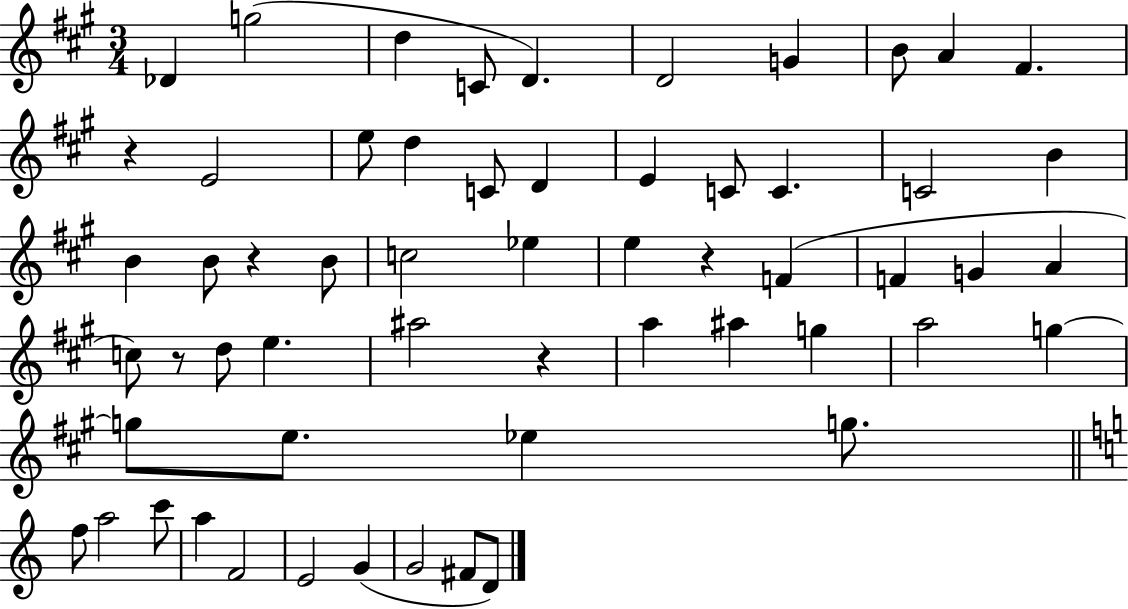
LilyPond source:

{
  \clef treble
  \numericTimeSignature
  \time 3/4
  \key a \major
  des'4 g''2( | d''4 c'8 d'4.) | d'2 g'4 | b'8 a'4 fis'4. | \break r4 e'2 | e''8 d''4 c'8 d'4 | e'4 c'8 c'4. | c'2 b'4 | \break b'4 b'8 r4 b'8 | c''2 ees''4 | e''4 r4 f'4( | f'4 g'4 a'4 | \break c''8) r8 d''8 e''4. | ais''2 r4 | a''4 ais''4 g''4 | a''2 g''4~ | \break g''8 e''8. ees''4 g''8. | \bar "||" \break \key a \minor f''8 a''2 c'''8 | a''4 f'2 | e'2 g'4( | g'2 fis'8 d'8) | \break \bar "|."
}